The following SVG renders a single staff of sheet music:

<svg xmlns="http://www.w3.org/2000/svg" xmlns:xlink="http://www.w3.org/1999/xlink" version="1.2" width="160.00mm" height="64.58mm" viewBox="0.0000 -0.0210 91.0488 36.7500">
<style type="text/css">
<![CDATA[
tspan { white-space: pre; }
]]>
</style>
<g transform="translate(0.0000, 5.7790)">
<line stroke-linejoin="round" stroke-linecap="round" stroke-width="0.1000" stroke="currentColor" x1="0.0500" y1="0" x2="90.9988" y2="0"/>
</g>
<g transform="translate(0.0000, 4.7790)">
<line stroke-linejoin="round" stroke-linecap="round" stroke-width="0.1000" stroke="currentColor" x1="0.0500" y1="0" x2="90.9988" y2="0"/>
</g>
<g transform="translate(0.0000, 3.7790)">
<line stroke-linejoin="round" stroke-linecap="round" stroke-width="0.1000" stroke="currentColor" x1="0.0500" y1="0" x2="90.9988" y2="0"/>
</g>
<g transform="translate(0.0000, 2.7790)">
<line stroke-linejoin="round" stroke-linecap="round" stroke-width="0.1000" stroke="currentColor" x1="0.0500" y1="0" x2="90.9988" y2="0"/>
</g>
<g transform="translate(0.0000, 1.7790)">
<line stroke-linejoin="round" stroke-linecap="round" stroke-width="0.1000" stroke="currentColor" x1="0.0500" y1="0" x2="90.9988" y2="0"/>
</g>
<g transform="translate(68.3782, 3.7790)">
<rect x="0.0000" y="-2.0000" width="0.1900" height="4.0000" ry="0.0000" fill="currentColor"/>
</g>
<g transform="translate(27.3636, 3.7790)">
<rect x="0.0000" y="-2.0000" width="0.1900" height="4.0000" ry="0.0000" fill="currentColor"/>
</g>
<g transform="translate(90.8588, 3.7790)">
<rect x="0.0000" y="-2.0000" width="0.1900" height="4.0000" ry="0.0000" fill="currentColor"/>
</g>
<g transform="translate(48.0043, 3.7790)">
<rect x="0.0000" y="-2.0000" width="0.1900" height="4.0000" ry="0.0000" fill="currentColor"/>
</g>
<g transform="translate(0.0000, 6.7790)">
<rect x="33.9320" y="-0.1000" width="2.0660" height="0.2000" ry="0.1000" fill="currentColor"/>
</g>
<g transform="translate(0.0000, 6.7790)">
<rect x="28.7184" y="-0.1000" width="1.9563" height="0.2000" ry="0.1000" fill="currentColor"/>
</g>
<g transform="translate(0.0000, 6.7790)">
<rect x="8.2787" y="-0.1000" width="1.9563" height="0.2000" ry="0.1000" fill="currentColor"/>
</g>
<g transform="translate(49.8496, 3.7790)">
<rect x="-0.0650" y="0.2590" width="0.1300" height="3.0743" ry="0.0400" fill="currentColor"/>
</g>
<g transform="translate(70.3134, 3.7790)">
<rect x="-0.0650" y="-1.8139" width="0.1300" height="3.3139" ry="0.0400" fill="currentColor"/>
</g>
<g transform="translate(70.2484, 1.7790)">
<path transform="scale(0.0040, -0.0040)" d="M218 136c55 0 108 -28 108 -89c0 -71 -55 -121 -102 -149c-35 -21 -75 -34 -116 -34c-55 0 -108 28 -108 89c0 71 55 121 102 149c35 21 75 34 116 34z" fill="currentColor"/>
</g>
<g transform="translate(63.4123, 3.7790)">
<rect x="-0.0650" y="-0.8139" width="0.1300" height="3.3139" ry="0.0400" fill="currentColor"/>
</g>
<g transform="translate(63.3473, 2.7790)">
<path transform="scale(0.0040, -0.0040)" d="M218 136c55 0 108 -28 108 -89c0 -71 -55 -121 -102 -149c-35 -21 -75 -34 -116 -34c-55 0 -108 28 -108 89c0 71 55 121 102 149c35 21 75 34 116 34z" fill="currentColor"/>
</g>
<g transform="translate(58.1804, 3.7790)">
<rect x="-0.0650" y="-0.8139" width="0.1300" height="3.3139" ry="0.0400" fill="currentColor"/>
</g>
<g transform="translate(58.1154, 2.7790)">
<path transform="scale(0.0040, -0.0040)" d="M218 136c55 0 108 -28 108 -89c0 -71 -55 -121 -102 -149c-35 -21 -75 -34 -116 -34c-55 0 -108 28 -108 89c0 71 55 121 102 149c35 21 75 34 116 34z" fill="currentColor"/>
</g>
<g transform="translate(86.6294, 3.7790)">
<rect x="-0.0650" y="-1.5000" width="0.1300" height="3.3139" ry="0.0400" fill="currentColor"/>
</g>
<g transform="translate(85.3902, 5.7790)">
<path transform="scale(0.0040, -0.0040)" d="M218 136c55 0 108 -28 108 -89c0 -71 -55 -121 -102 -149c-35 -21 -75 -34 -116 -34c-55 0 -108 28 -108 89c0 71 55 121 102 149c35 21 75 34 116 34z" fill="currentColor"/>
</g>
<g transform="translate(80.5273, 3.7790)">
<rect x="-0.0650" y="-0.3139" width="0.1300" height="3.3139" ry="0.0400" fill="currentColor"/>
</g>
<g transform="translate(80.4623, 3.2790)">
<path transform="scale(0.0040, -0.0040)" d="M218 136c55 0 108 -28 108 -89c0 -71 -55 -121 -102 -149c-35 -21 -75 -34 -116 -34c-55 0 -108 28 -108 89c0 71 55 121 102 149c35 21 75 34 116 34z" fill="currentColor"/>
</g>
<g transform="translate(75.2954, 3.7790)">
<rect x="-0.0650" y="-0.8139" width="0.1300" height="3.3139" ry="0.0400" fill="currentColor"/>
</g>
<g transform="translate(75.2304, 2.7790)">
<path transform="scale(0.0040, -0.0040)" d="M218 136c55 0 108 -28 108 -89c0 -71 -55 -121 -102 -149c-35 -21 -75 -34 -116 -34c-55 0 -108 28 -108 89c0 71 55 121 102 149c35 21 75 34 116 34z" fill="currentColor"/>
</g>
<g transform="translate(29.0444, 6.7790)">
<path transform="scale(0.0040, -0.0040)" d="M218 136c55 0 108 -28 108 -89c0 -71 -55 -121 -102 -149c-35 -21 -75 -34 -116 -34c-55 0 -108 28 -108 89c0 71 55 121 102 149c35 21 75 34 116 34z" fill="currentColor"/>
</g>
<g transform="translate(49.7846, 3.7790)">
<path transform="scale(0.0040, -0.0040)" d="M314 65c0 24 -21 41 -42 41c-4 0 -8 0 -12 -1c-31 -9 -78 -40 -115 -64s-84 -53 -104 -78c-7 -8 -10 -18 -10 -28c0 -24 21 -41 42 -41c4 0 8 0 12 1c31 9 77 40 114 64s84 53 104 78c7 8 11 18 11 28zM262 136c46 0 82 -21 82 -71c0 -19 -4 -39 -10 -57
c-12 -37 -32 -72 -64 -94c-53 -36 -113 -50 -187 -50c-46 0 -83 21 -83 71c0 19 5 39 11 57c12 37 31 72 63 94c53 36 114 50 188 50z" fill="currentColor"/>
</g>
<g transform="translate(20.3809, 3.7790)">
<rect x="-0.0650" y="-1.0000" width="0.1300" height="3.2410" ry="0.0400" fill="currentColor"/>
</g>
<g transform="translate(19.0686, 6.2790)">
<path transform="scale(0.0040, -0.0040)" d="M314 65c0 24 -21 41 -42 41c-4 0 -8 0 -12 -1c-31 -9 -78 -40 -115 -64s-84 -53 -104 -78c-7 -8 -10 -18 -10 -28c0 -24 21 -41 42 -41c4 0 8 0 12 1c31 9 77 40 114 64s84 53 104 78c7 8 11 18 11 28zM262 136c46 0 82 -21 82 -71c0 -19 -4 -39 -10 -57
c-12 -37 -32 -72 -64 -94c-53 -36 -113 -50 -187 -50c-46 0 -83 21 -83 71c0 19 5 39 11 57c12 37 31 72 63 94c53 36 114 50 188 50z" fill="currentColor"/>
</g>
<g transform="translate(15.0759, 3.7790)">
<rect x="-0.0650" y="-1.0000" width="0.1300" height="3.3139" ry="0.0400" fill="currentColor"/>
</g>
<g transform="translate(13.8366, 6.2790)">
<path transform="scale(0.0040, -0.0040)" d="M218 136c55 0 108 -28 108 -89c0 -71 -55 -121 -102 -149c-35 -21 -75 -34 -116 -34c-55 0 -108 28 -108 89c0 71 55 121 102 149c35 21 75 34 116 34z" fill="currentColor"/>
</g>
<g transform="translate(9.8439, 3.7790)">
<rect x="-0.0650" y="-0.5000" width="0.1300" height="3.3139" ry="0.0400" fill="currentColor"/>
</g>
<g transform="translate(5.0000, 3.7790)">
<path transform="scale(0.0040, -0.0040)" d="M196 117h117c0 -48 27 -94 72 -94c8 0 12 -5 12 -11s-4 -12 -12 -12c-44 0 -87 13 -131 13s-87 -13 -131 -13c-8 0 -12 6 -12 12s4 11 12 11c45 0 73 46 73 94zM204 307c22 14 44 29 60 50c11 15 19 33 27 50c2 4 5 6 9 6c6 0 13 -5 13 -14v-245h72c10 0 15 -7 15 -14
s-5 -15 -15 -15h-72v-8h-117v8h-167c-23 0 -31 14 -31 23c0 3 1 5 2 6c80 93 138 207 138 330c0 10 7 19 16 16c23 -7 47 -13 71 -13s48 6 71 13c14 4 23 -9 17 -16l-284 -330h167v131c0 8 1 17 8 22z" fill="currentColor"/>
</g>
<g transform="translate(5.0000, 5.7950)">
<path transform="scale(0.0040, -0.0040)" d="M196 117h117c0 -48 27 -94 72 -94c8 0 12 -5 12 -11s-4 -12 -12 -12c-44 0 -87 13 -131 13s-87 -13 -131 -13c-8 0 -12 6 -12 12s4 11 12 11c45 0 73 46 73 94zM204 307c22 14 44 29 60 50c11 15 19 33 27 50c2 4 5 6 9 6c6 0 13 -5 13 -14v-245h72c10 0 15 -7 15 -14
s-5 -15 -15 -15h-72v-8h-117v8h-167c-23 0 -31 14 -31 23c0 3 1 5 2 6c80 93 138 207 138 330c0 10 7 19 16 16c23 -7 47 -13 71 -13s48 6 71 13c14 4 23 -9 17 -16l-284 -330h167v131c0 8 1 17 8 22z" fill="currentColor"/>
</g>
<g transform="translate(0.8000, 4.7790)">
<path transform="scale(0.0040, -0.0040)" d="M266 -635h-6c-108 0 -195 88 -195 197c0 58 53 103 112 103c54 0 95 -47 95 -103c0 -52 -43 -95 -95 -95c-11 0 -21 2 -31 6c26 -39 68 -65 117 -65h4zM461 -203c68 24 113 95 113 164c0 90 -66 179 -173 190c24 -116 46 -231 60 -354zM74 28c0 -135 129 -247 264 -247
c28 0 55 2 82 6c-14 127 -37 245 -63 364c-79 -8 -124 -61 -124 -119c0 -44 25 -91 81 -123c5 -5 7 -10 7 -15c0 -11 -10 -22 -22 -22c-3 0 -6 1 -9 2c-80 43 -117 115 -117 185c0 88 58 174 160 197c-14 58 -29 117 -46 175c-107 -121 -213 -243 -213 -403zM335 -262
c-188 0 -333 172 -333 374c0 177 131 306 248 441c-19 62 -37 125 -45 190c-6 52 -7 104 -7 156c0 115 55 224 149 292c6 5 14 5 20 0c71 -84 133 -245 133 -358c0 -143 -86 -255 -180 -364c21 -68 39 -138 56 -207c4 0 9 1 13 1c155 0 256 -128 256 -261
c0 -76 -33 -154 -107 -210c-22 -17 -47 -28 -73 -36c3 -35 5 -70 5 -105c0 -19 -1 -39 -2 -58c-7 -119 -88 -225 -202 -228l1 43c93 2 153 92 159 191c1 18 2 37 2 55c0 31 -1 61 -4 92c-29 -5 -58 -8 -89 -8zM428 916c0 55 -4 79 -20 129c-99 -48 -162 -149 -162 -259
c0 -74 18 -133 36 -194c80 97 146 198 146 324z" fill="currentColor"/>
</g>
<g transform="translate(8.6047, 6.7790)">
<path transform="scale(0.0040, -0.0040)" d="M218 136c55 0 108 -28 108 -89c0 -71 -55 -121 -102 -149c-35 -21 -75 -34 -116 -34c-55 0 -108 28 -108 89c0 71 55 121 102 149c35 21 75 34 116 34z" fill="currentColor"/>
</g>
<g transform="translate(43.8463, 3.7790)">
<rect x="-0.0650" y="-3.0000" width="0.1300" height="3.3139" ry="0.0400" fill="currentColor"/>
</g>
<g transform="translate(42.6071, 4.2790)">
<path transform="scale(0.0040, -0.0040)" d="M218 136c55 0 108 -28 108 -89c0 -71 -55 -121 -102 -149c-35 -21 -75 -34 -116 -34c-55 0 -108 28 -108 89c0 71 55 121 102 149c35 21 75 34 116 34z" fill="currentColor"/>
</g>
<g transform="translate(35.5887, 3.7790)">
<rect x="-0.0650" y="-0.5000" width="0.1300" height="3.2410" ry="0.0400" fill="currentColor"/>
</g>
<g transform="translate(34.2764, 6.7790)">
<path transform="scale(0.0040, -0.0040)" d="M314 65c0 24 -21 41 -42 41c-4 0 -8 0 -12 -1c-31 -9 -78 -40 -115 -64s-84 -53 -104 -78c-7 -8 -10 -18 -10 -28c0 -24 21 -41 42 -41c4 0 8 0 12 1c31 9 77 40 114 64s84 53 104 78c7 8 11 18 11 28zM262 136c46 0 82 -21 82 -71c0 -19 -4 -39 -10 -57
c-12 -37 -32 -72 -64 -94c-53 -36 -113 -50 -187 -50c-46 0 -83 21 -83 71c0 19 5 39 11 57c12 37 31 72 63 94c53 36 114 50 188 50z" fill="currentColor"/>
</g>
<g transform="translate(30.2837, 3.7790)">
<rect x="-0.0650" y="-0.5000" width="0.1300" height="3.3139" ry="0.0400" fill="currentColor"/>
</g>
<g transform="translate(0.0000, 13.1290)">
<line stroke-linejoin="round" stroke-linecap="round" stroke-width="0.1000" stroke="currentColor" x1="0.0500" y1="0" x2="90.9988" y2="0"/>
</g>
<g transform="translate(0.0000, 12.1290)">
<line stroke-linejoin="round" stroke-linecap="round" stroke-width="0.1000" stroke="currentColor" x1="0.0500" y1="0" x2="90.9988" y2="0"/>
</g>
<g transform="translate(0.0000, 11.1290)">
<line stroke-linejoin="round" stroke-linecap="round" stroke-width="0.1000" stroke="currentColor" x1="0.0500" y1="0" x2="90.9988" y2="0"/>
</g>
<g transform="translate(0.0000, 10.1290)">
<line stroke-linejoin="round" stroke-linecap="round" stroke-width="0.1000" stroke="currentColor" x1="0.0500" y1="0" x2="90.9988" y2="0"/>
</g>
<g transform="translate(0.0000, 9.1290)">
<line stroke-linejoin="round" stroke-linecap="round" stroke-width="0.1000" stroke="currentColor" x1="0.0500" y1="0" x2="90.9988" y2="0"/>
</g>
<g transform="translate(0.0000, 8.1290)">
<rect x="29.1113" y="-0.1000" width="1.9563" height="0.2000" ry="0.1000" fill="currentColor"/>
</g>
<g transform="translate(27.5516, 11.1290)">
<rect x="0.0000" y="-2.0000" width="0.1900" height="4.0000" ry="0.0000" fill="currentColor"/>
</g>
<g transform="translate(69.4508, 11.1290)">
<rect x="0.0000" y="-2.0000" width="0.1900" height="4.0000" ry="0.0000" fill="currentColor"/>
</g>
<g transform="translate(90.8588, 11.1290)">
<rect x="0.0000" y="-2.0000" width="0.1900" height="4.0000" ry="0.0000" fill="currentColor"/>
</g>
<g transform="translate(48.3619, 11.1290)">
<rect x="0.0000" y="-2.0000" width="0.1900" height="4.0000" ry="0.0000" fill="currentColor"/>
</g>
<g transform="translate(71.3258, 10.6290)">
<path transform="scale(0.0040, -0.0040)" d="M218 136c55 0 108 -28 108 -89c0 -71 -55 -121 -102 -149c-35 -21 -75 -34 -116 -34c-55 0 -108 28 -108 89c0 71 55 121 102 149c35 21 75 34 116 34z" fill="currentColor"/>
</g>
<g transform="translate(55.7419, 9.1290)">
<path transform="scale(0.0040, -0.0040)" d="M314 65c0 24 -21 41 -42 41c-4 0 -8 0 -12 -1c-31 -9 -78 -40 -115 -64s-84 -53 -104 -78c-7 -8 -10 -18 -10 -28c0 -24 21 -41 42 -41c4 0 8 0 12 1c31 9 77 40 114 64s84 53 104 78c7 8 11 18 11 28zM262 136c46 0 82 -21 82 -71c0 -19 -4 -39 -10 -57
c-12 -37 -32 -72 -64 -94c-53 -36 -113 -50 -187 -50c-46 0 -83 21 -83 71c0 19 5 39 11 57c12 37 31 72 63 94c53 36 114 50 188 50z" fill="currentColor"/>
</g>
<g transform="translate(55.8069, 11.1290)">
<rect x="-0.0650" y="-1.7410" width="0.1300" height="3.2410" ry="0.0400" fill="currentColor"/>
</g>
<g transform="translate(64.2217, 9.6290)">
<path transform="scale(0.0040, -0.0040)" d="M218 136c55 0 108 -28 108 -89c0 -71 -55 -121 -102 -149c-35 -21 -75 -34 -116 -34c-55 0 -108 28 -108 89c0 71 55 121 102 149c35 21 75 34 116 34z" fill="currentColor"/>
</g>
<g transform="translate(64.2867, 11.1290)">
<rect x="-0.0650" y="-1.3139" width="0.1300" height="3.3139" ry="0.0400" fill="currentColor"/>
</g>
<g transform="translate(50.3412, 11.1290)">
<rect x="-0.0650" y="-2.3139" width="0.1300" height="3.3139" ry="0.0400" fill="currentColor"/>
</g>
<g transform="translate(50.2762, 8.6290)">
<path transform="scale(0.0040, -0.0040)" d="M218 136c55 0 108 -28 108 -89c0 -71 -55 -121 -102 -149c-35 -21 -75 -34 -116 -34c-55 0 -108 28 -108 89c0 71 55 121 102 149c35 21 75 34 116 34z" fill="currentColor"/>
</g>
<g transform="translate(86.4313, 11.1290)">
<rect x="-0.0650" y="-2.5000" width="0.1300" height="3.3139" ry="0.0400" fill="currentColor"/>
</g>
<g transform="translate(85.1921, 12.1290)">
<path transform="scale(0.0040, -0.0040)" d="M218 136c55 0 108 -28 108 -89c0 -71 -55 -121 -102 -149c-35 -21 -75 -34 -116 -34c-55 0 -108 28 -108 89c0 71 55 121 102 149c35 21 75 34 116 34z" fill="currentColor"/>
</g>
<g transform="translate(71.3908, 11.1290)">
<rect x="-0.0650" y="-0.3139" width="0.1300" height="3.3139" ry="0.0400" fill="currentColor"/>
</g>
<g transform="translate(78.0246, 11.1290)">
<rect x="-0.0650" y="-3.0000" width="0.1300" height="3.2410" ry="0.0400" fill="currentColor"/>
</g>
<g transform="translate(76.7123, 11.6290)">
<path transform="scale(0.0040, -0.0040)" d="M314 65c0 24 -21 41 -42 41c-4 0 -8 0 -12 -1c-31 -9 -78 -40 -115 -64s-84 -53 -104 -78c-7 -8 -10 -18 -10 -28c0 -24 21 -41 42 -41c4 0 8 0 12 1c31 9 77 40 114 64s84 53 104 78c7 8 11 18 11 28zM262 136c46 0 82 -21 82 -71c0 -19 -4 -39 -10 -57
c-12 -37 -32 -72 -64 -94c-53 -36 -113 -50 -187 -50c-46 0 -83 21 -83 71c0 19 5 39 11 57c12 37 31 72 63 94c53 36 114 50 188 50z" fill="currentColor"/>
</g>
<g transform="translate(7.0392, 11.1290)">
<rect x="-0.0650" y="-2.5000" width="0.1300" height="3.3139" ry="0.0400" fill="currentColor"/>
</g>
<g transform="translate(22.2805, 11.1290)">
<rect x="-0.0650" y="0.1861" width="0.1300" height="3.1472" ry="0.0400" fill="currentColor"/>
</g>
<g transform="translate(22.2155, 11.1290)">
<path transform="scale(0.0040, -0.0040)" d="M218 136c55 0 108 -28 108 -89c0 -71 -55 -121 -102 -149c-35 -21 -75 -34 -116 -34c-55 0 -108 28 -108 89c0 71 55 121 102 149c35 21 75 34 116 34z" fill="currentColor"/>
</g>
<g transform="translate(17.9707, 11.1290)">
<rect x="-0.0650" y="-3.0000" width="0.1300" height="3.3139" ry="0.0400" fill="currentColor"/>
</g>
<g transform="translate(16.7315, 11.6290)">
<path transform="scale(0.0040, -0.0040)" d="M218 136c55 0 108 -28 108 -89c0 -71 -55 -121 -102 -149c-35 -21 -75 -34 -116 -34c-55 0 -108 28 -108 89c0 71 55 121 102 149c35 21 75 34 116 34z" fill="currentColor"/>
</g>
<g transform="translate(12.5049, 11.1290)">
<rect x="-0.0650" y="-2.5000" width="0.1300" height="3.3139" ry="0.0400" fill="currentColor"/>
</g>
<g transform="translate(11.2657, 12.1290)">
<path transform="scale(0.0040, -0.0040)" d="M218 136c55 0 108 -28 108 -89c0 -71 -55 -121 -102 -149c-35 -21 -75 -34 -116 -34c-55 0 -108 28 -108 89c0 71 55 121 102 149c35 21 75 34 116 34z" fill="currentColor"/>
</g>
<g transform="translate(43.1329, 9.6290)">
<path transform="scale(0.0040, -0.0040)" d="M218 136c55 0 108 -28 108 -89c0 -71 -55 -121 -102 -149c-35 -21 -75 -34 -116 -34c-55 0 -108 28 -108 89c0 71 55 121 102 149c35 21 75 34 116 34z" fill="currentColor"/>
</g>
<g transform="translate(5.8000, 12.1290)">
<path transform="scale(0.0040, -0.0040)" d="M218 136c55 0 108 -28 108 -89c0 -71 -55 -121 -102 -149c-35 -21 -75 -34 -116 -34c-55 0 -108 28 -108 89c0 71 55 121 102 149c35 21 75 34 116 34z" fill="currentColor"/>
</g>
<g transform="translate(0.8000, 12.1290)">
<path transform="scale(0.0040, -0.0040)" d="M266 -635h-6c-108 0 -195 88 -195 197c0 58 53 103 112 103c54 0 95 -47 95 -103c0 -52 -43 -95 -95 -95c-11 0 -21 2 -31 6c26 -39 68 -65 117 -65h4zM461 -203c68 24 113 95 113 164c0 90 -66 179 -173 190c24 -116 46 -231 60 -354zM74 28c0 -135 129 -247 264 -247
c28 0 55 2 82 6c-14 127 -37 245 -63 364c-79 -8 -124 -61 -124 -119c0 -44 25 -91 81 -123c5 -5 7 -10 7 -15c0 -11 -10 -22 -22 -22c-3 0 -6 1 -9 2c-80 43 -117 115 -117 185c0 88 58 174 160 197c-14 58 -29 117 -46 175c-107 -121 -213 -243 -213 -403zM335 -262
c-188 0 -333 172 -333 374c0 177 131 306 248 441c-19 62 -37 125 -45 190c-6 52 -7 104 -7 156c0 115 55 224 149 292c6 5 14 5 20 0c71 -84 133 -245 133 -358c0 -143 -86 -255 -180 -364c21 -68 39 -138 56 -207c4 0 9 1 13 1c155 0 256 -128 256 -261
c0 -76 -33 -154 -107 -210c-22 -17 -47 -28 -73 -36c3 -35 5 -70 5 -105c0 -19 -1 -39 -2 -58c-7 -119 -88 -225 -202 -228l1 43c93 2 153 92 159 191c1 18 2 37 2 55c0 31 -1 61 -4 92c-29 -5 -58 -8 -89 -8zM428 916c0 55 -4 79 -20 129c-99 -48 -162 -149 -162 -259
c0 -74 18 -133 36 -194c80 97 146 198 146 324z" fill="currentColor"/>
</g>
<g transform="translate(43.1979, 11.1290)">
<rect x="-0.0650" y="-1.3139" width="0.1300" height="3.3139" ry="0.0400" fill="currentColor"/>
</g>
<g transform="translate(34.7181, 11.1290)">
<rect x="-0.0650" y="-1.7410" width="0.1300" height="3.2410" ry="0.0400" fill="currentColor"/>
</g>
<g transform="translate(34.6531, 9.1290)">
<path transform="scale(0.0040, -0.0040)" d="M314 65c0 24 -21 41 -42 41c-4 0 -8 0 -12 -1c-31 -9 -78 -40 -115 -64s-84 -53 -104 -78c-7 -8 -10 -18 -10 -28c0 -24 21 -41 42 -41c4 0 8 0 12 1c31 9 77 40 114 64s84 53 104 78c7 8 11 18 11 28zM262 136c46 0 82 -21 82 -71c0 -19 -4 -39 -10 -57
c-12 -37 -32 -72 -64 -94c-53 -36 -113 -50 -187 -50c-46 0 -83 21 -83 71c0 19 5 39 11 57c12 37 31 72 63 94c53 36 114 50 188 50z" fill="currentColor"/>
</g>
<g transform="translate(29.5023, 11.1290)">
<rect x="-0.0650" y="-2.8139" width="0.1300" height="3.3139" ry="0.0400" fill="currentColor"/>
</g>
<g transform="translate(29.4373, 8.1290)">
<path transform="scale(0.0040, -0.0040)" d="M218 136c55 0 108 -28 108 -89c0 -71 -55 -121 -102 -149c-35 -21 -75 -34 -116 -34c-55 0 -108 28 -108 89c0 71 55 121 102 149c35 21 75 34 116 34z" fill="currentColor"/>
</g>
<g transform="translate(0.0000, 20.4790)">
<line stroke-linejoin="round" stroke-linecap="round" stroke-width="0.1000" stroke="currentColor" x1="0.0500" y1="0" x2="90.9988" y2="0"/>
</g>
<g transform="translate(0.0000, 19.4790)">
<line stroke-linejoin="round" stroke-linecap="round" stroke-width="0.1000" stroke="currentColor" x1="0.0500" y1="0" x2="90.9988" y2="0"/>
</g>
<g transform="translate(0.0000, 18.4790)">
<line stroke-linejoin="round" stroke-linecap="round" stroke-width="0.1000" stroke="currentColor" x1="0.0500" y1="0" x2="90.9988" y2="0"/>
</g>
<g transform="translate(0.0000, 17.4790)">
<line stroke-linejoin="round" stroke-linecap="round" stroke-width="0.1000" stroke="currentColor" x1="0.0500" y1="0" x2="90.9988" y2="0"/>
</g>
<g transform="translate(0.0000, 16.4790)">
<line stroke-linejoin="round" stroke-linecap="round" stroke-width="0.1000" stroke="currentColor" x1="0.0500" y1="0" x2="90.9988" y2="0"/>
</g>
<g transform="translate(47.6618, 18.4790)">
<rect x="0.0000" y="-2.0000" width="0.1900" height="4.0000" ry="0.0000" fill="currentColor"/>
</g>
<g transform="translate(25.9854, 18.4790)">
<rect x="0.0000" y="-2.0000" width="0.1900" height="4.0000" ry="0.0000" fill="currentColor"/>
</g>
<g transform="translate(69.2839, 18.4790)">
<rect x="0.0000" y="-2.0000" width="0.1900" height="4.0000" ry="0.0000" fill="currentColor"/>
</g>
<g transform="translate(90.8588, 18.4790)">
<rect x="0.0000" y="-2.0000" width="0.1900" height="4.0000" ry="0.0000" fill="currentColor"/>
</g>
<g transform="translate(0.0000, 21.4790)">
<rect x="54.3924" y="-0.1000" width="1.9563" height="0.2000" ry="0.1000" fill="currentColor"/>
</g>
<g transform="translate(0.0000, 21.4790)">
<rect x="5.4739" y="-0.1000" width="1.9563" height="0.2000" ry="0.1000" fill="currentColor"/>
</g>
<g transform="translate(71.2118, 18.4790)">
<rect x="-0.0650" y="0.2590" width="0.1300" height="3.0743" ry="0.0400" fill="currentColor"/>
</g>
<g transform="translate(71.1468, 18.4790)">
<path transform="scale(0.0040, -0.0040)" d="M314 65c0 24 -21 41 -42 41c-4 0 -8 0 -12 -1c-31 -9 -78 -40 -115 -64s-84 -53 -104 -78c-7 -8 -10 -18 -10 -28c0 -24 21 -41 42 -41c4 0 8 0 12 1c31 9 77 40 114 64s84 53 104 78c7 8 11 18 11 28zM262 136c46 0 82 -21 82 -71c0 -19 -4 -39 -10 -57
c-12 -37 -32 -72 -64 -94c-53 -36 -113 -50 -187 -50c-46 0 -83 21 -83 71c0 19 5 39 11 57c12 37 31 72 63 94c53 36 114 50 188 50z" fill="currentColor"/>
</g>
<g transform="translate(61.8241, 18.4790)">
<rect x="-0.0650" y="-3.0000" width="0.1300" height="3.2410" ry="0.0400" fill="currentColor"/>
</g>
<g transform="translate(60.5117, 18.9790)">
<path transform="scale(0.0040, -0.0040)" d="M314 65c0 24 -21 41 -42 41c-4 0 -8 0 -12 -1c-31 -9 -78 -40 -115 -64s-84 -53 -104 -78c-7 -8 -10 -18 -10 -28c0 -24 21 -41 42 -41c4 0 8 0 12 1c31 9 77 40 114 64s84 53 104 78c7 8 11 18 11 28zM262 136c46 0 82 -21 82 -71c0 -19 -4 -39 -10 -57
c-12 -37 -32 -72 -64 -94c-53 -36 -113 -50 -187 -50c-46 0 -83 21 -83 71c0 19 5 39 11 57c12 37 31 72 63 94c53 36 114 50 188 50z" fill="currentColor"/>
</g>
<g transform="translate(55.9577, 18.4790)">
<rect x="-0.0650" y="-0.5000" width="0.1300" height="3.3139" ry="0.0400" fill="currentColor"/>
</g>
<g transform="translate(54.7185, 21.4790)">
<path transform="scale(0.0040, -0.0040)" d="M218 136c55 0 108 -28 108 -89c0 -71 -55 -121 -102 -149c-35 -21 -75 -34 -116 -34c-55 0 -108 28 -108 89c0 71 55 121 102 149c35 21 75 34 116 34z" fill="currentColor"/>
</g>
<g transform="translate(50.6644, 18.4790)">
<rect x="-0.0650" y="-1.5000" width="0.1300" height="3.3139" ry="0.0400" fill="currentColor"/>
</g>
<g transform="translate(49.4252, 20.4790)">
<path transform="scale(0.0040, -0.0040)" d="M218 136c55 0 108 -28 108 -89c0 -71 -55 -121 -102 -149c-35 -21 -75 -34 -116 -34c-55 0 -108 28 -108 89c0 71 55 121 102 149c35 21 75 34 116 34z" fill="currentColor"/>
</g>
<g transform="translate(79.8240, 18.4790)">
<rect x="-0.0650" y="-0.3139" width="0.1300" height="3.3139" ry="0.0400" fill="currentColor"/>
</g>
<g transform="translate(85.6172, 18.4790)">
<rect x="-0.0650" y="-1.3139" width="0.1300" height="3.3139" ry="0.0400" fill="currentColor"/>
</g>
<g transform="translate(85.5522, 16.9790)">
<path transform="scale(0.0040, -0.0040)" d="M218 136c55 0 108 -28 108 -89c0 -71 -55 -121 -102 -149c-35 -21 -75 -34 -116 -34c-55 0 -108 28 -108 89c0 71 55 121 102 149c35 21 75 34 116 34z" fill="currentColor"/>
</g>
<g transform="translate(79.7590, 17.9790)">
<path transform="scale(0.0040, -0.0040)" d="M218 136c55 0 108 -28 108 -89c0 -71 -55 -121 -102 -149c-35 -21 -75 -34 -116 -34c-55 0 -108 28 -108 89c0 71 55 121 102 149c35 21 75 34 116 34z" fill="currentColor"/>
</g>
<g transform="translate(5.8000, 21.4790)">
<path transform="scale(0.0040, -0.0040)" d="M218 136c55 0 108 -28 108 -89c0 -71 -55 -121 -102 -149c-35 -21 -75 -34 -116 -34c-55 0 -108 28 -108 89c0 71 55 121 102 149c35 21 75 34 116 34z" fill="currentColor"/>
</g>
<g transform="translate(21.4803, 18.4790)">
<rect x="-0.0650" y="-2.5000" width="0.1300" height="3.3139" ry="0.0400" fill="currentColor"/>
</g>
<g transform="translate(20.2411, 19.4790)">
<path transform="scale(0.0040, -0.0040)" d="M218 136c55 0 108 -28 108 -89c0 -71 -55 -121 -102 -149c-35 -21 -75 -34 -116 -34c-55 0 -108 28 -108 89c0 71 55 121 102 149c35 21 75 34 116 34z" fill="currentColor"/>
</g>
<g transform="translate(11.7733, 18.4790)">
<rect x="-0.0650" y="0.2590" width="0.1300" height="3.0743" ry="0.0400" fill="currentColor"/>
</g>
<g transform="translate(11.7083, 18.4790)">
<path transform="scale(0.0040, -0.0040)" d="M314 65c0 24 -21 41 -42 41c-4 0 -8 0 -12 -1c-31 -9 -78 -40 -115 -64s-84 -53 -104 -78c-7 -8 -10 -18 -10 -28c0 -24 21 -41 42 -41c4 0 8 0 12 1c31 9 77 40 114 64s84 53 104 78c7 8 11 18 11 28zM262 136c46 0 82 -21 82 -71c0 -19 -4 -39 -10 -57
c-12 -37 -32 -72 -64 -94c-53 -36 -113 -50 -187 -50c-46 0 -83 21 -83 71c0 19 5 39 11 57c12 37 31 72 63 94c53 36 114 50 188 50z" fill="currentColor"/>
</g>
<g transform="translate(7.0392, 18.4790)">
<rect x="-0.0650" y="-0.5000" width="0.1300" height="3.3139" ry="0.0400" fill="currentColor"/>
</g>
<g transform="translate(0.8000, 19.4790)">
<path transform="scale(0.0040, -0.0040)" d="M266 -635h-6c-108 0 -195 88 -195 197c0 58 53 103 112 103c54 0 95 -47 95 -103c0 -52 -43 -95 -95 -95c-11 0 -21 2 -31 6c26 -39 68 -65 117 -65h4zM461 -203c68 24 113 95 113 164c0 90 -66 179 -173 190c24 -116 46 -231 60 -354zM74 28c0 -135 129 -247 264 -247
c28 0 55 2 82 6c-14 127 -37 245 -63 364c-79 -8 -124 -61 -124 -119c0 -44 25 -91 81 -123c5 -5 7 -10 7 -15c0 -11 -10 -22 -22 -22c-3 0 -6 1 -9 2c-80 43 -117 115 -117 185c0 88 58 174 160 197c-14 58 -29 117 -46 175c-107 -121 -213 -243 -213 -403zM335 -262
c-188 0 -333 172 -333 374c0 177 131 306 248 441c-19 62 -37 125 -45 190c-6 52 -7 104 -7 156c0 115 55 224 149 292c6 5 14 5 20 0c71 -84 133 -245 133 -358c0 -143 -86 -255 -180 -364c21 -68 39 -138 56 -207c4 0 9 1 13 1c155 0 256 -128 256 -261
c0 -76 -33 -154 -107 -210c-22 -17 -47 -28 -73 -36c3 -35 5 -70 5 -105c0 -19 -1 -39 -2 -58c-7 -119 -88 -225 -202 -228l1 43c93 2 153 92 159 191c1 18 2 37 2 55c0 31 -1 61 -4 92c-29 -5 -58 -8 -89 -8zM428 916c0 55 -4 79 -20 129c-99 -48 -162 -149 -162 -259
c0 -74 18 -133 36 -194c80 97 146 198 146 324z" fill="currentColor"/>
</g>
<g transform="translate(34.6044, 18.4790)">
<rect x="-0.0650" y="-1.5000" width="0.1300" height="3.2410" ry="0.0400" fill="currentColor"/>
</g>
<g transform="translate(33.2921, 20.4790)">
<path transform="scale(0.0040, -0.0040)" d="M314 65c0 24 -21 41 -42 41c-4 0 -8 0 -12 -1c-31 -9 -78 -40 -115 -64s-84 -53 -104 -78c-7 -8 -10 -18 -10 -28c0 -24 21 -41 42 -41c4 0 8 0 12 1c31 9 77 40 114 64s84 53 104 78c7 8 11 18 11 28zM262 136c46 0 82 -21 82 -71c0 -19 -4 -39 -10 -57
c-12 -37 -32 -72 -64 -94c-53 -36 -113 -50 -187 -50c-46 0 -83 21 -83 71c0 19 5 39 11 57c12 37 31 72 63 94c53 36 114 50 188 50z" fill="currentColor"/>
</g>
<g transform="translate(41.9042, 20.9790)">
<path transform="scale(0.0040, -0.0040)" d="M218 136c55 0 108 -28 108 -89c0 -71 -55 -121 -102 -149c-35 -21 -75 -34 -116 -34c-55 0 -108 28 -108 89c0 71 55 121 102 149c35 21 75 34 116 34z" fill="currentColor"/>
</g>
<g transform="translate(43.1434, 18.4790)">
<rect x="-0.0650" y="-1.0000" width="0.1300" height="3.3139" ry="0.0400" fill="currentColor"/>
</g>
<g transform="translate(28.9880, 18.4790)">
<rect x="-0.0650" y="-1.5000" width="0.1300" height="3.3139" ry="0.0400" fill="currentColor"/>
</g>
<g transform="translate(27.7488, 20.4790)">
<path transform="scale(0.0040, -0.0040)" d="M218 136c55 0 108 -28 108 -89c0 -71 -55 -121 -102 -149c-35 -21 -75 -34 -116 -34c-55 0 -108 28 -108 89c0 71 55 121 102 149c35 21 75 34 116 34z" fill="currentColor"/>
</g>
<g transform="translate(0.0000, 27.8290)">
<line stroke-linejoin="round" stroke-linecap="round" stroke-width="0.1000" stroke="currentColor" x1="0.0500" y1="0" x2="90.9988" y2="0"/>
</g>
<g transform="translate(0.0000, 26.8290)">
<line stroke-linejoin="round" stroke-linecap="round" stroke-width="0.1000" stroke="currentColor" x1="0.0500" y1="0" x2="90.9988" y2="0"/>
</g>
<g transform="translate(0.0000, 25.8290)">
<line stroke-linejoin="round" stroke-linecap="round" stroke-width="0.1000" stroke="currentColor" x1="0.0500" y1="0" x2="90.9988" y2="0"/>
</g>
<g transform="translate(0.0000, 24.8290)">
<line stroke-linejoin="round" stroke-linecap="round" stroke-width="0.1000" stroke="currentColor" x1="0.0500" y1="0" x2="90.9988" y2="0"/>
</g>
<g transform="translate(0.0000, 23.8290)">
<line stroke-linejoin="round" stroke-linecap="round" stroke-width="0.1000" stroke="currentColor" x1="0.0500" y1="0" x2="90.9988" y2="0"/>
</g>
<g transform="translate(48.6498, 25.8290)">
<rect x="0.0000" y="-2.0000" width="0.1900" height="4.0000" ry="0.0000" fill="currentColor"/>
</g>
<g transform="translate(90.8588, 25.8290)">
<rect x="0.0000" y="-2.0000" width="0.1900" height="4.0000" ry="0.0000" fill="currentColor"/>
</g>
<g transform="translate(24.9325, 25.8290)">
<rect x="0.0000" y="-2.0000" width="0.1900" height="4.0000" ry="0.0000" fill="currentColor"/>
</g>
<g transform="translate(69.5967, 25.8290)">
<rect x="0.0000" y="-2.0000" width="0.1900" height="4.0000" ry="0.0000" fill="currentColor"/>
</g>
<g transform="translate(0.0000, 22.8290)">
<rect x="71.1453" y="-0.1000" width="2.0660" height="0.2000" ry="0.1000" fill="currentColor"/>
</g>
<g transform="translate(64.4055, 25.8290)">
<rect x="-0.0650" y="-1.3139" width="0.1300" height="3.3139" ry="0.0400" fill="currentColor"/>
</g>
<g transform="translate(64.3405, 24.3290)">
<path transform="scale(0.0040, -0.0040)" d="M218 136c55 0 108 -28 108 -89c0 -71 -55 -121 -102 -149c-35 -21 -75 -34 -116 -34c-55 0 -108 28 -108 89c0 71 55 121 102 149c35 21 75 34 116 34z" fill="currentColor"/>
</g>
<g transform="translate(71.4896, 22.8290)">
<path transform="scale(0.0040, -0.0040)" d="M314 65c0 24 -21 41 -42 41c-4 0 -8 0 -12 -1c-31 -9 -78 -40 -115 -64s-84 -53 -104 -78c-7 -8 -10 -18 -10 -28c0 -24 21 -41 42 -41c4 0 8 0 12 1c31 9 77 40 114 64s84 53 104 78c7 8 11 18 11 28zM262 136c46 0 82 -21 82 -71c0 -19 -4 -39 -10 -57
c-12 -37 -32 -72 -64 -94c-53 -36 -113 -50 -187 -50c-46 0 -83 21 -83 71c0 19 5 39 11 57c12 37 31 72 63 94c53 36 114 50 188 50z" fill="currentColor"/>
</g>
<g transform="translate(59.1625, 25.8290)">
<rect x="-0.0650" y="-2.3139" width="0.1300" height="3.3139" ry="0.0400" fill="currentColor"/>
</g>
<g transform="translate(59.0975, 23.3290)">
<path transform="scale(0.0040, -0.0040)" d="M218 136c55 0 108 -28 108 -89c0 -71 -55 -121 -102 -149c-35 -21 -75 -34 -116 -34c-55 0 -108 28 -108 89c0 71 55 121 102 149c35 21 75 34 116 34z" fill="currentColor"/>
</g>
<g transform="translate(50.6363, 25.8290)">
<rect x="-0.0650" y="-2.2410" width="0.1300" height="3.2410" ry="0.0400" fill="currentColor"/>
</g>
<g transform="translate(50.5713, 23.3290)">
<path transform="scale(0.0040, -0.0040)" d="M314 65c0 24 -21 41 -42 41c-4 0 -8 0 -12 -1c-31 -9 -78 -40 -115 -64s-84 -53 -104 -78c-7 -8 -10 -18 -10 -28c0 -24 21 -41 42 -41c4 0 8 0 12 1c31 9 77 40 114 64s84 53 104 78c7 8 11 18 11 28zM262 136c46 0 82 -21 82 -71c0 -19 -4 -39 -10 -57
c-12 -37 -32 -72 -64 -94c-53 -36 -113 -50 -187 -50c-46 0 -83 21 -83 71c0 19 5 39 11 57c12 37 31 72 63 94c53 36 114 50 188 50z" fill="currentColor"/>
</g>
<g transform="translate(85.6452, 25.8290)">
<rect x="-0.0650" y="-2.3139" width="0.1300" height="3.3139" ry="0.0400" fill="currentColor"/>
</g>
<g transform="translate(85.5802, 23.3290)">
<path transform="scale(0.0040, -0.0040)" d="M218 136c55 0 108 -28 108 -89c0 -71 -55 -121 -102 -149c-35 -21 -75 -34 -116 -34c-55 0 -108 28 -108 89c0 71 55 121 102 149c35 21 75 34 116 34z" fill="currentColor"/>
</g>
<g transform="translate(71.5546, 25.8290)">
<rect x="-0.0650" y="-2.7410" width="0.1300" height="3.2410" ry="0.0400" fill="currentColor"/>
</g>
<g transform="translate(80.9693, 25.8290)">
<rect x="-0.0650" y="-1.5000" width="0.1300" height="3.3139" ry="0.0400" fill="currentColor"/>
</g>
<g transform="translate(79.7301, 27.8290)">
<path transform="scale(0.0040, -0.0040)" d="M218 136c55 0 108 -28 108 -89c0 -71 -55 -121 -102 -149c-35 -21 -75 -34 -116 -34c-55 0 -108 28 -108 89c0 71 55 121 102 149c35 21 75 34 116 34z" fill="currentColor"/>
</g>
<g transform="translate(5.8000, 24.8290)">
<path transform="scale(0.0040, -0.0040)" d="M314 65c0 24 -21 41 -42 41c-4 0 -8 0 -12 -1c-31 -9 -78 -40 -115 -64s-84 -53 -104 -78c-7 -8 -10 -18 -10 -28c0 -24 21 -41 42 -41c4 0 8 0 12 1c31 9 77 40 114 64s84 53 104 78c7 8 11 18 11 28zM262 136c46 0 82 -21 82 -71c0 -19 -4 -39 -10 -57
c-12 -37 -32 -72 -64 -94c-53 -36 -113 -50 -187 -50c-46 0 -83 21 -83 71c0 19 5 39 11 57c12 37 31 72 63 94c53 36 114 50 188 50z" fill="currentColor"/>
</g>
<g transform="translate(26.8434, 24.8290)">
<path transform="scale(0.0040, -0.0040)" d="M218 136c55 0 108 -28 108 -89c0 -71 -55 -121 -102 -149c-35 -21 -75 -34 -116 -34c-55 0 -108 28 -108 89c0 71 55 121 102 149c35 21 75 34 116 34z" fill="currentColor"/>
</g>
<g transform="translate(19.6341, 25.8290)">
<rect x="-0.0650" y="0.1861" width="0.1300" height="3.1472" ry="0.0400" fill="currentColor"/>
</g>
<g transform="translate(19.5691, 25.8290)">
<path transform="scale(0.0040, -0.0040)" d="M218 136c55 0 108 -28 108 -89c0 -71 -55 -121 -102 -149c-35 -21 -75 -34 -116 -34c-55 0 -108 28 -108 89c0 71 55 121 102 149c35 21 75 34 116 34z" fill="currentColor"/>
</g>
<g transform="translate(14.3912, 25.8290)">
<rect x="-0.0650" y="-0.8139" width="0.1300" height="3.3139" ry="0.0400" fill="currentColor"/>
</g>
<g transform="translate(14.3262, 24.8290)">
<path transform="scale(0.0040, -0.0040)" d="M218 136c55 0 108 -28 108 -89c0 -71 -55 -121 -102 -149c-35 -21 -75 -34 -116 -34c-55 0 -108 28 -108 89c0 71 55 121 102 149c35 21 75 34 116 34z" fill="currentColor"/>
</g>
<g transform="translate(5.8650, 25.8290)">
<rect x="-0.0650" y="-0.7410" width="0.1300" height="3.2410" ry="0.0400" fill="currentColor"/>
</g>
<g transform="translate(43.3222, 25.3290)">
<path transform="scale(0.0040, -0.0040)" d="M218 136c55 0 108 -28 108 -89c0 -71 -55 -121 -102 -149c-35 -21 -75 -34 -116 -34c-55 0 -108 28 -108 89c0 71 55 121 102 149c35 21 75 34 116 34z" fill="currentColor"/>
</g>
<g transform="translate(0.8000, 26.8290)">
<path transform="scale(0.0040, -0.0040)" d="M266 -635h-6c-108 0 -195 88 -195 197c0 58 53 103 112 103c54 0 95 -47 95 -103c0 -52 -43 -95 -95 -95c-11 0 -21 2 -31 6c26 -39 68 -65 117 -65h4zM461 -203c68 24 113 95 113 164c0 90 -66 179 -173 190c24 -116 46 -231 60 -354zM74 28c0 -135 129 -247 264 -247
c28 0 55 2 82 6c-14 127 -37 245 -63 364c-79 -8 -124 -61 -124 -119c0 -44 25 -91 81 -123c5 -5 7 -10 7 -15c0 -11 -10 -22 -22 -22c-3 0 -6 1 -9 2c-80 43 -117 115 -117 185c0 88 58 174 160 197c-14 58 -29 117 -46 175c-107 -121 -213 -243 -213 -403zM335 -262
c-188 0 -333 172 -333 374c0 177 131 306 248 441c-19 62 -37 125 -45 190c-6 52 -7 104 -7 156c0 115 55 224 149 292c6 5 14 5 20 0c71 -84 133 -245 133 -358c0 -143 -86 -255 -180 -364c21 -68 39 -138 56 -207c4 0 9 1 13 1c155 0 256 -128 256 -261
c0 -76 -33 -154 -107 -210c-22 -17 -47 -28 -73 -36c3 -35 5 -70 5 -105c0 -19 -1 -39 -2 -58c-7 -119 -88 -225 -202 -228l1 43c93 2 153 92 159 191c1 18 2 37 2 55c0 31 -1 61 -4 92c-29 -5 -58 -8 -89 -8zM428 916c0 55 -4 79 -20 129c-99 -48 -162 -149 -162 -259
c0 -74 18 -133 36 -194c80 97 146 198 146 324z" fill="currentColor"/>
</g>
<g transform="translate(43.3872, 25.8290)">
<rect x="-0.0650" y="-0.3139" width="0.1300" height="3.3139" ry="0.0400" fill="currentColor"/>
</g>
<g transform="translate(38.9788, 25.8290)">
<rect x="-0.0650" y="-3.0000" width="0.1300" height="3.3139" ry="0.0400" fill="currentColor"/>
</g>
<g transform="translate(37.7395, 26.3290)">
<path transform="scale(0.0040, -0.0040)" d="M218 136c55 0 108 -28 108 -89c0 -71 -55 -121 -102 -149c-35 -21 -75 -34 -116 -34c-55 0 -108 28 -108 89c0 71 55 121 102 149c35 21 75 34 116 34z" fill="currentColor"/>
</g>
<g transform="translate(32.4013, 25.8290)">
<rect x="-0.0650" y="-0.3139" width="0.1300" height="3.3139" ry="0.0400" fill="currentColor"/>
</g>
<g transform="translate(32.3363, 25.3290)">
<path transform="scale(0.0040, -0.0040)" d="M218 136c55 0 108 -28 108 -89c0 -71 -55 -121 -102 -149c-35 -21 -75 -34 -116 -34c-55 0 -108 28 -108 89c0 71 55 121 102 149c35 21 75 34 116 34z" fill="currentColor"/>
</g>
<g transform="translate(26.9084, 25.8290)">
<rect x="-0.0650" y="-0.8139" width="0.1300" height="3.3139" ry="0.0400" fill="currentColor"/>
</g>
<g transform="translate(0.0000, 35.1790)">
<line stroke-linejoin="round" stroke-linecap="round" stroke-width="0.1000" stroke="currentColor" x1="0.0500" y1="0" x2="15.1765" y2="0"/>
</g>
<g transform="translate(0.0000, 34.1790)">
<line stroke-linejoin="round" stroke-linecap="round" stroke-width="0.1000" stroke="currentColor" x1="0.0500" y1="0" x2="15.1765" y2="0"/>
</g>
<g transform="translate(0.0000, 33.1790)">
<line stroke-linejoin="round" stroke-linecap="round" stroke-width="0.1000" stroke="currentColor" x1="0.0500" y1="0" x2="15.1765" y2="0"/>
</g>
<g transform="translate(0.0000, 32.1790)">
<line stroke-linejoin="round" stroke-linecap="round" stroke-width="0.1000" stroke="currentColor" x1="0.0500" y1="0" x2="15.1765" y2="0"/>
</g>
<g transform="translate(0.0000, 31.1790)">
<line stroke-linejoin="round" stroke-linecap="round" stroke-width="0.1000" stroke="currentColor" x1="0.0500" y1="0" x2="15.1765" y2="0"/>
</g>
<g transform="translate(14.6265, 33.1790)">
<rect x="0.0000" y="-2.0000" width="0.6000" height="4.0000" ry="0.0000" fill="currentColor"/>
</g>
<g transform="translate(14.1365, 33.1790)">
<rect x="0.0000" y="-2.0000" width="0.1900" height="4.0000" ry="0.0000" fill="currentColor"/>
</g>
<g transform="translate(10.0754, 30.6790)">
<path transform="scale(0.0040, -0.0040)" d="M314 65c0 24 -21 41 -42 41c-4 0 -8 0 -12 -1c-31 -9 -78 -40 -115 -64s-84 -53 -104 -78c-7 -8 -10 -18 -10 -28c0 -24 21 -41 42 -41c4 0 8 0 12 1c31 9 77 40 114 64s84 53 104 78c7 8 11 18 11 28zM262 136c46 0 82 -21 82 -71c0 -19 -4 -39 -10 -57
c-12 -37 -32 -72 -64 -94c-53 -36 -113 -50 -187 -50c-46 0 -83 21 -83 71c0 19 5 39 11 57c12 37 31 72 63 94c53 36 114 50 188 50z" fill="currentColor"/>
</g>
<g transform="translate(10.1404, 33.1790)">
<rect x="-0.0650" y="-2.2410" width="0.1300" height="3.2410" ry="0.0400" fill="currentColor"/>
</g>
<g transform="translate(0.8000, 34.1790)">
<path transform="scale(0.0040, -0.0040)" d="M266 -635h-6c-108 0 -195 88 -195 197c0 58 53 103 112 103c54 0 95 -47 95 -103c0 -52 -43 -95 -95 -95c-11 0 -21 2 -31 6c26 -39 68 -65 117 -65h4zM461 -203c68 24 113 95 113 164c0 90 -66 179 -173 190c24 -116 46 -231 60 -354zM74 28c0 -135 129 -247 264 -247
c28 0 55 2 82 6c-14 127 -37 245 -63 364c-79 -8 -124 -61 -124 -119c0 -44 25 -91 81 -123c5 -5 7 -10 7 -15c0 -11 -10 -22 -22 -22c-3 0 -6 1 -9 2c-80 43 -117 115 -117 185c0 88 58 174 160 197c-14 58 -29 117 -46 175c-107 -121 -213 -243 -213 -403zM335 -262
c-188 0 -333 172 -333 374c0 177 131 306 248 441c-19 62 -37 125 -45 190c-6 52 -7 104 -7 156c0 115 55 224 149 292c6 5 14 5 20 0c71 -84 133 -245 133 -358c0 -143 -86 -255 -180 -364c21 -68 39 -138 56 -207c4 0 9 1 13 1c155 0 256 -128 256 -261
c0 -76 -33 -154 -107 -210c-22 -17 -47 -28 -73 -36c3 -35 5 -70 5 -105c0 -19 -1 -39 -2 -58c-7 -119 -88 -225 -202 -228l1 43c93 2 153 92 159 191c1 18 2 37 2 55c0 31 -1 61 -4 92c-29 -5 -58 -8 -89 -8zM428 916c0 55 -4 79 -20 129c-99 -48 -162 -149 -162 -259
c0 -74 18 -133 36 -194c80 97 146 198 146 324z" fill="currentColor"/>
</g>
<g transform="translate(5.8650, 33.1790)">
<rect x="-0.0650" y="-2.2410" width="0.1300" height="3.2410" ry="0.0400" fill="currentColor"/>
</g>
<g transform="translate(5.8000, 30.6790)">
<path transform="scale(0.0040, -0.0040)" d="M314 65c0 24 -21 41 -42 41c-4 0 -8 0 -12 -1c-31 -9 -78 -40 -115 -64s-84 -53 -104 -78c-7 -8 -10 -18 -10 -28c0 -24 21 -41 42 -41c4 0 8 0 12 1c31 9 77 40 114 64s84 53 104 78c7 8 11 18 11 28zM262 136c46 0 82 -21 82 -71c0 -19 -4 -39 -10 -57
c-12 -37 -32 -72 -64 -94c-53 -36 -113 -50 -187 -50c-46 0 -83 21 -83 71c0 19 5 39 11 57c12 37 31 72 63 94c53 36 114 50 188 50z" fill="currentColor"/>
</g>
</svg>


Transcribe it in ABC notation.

X:1
T:
M:4/4
L:1/8
K:C
C2 D2 D4 | C2 C4 A2 | B4 d2 d2 | f2 d2 c2 E2 |
G2 G2 A2 B2 | a2 f4 e2 | g2 f4 e2 | c2 A4 G2 |
C2 B4 G2 | E2 E4 D2 | E2 C2 A4 | B4 c2 e2 |
d4 d2 B2 | d2 c2 A2 c2 | g4 g2 e2 | a4 E2 g2 |
g4 g4 |]